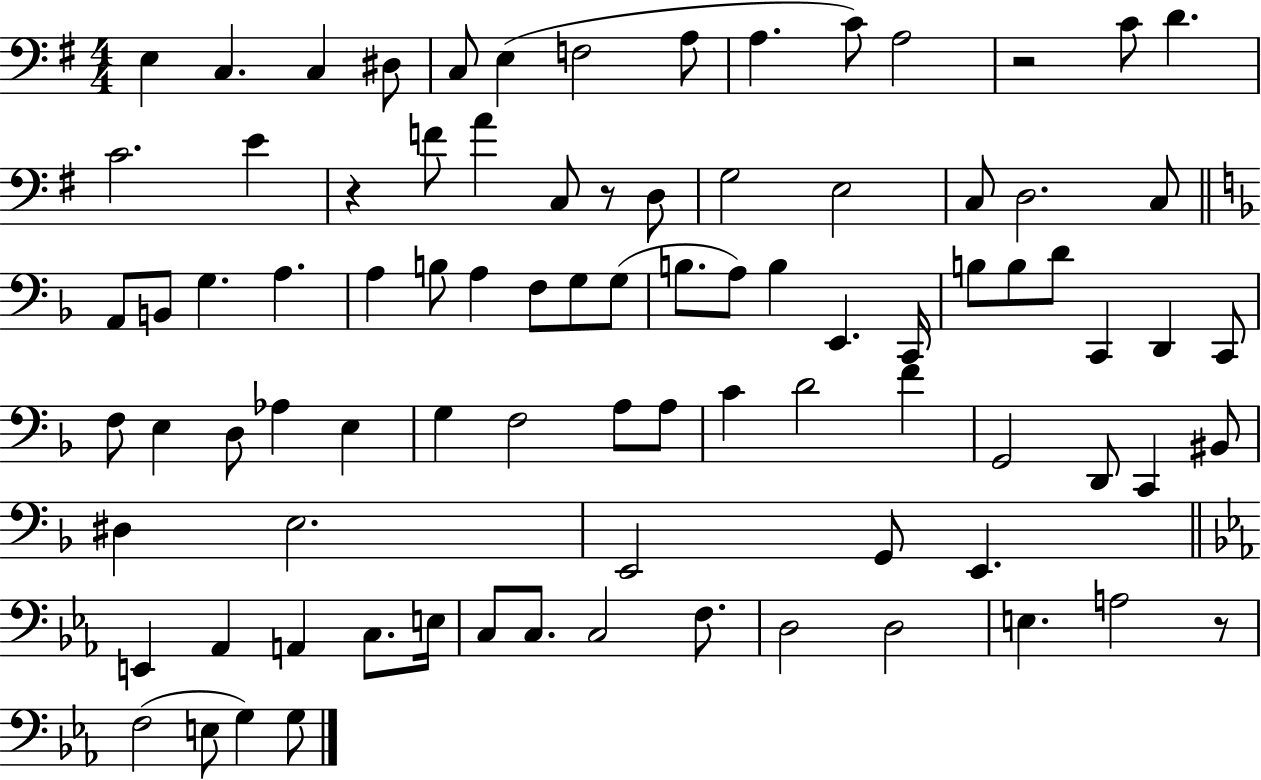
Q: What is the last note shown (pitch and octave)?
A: G3